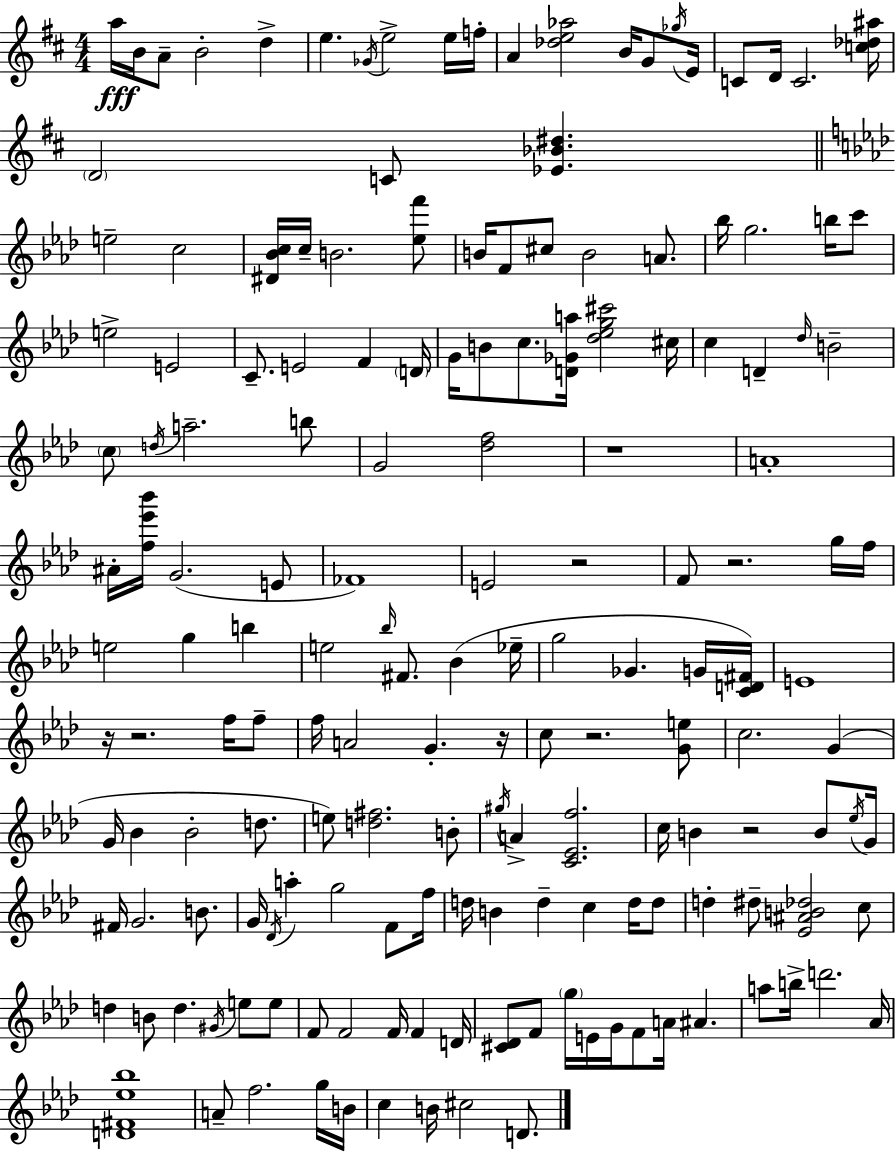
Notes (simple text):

A5/s B4/s A4/e B4/h D5/q E5/q. {Gb4/s} E5/h E5/s F5/s A4/q [Db5,E5,Ab5]/h B4/s G4/e {Gb5/s} E4/s C4/e D4/s C4/h. [C5,Db5,A#5]/s D4/h C4/e [Eb4,Bb4,D#5]/q. E5/h C5/h [D#4,Bb4,C5]/s C5/s B4/h. [Eb5,F6]/e B4/s F4/e C#5/e B4/h A4/e. Bb5/s G5/h. B5/s C6/e E5/h E4/h C4/e. E4/h F4/q D4/s G4/s B4/e C5/e. [D4,Gb4,A5]/s [Db5,Eb5,G5,C#6]/h C#5/s C5/q D4/q {Db5/s} B4/h C5/e {D5/s} A5/h. B5/e G4/h [Db5,F5]/h R/w A4/w A#4/s [F5,Eb6,Bb6]/s G4/h. E4/e Fb4/w E4/h R/h F4/e R/h. G5/s F5/s E5/h G5/q B5/q E5/h {Bb5/s} F#4/e. Bb4/q Eb5/s G5/h Gb4/q. G4/s [C4,D4,F#4]/s E4/w R/s R/h. F5/s F5/e F5/s A4/h G4/q. R/s C5/e R/h. [G4,E5]/e C5/h. G4/q G4/s Bb4/q Bb4/h D5/e. E5/e [D5,F#5]/h. B4/e {G#5/s} A4/q [C4,Eb4,F5]/h. C5/s B4/q R/h B4/e {Eb5/s} G4/s F#4/s G4/h. B4/e. G4/s {Db4/s} A5/q G5/h F4/e F5/s D5/s B4/q D5/q C5/q D5/s D5/e D5/q D#5/e [Eb4,A#4,B4,Db5]/h C5/e D5/q B4/e D5/q. {G#4/s} E5/e E5/e F4/e F4/h F4/s F4/q D4/s [C#4,Db4]/e F4/e G5/s E4/s G4/s F4/e A4/s A#4/q. A5/e B5/s D6/h. Ab4/s [D4,F#4,Eb5,Bb5]/w A4/e F5/h. G5/s B4/s C5/q B4/s C#5/h D4/e.